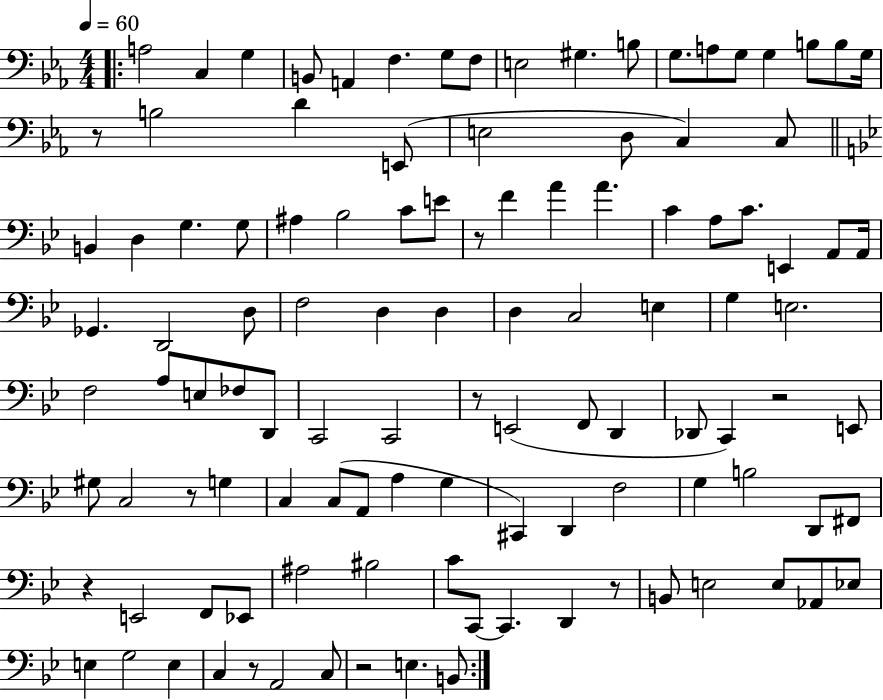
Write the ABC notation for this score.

X:1
T:
M:4/4
L:1/8
Q:1/4=60
K:Eb clef=bass
|: =A,4 C,2 G,2 | =B,, =A,,2 F,3 G, F, | =E,4 ^G,3 =B, | G,3/2 =A, G, G,2 =B, =B, G,/2 |
z =B,4 D2 (=E,, | =E,4 D, C,2) C, ||
K:Bb clef=bass
=B,,2 D,2 G,3 G, | ^A,2 B,4 C =E | z F2 A2 A3 | C2 A, C3/2 =E,,2 A,, A,,/2 |
_G,,3 D,,4 D, | F,4 D,2 D,2 | D,2 C,4 =E,2 | G,2 =E,6 |
F,4 A, =E, _F, D,, | C,,4 C,,4 | z (=E,,4 F,, D,,2 | _D,, C,,2) z4 =E,, |
^G, C,4 z =G,2 | C,2 (C, A,, A,2 G,2 | ^C,,2) D,,2 F,4 | G,2 =B,4 D,, ^F,, |
z2 =E,,4 F,, _E,, | ^A,4 ^B,4 | C C,,- C,,3 D,,2 z | =B,, =E,4 =E, _A,, _E, |
=E,2 G,4 =E,2 | C,2 z A,,4 C, | z4 =E,3 =B,, :|